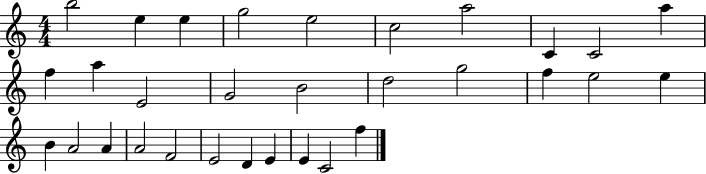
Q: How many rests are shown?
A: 0